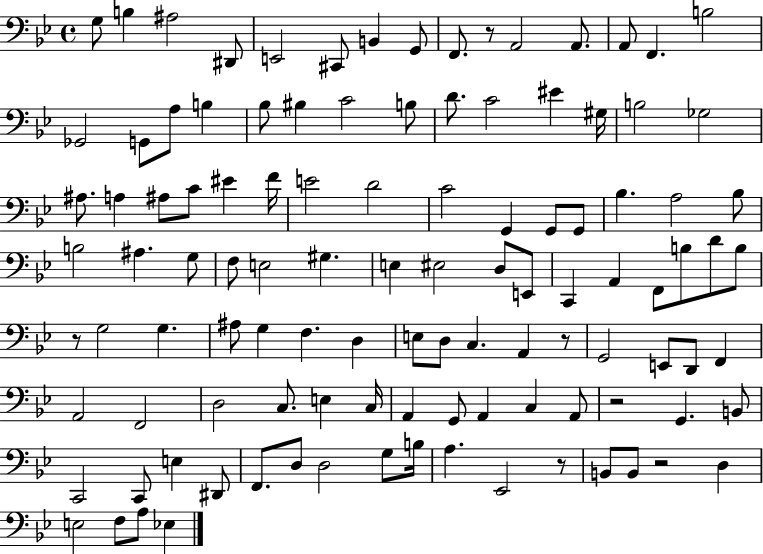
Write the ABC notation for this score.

X:1
T:
M:C
L:1/8
K:Bb clef=bass
G, =B,2 ^A,4 ^D,, | =E,,4 ^C,, =B,,2 G,, | F,,3/2 z A,,4 A,,3/2 | A,, F,,3 =B,4 |
_G,,4 =G,, A, =B,2 | B, ^B,2 C4 =B, | D3/2 C4 ^E2 ^G,/2 | =B,4 _G,4 |
^A,3/2 =A,2 ^A, C ^E2 F/2 | =E4 D4 | C4 G,,2 G,, G,, | B,3 A,4 B, |
=B,4 ^A,3 G, | F, =E,4 ^G,3 | =E,2 ^E,4 D, =E,, | C,,2 A,,2 F,, =B, D =B, |
z G,4 G,3 | ^A, G,2 F,3 D,2 | =E, D, C,3 A,,2 z | G,,4 =E,, D,, F,,2 |
A,,4 F,,4 | D,4 C,3/2 =E,2 C,/2 | A,,2 G,, A,,2 C,2 A,, | z4 G,,3 =B,, |
C,,4 C,, =E,2 ^D,, | F,,3/2 D, D,4 G, =B,/2 | A,3 E,,4 z | =B,, =B,, z4 D,2 |
=E,4 F, A, _E,2 |]